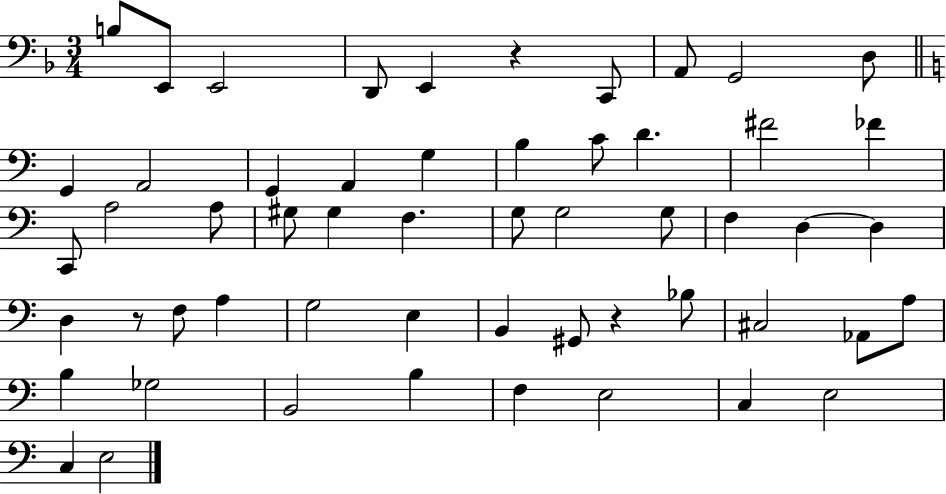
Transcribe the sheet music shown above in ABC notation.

X:1
T:
M:3/4
L:1/8
K:F clef=bass
=B, E,, E,,4 | D,, E,,2 z2 C,, | A,, G,,4 D, ||
K:C clef=bass
G,,2 A,,4 | G,,2 A,,2 G,2 | B,2 C D3 | ^F4 _F2 |
C,, A,4 A, | ^G, ^G,2 F,3 | G, G,4 G, | F,2 D,2- D,2 |
D,2 z F, A,2 | G,4 E,2 | B,,2 ^G,, z2 _B, | ^C,4 _A,, =A, |
B,2 _G,4 | B,,4 B,2 | F,2 E,4 | C,2 E,4 |
C,2 E,4 |]